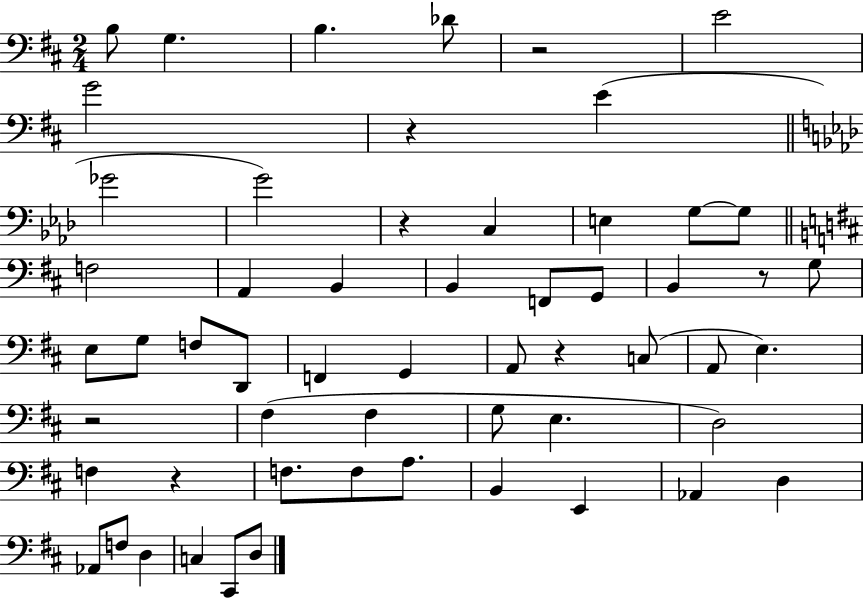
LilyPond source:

{
  \clef bass
  \numericTimeSignature
  \time 2/4
  \key d \major
  b8 g4. | b4. des'8 | r2 | e'2 | \break g'2 | r4 e'4( | \bar "||" \break \key aes \major ges'2 | g'2) | r4 c4 | e4 g8~ g8 | \break \bar "||" \break \key b \minor f2 | a,4 b,4 | b,4 f,8 g,8 | b,4 r8 g8 | \break e8 g8 f8 d,8 | f,4 g,4 | a,8 r4 c8( | a,8 e4.) | \break r2 | fis4( fis4 | g8 e4. | d2) | \break f4 r4 | f8. f8 a8. | b,4 e,4 | aes,4 d4 | \break aes,8 f8 d4 | c4 cis,8 d8 | \bar "|."
}